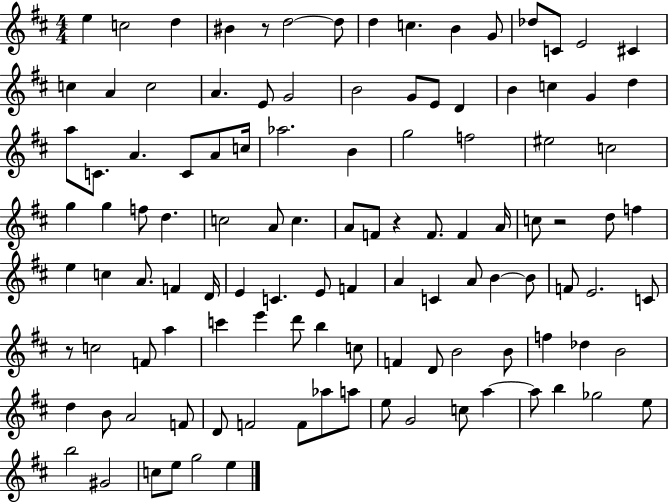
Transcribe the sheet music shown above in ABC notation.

X:1
T:
M:4/4
L:1/8
K:D
e2 =c4 d2 | ^B2 z d4- d | d2 =c3 B2 G | _d =C E4 ^C2 |
=c2 A2 =c4 | A3 E G4 | B4 G E D2 | B2 =c2 G2 d2 |
a =C3/2 A3 =C A =c/2 | _a6 B2 | g4 =f4 | ^e4 =c4 |
g2 g2 =f d3 | =c4 A =c3 | A =F z2 =F3/2 =F2 A/2 | =c z4 d =f2 |
e2 =c2 A3/2 =F2 D/2 | E2 =C3 E =F2 | A2 =C2 A B2- B | =F E6 =C |
z =c4 =F a2 | =c'2 e'2 d' b2 =c | =F2 D B4 B | =f2 _d2 B4 |
d2 B A4 =F | D =F4 =F _a =a | e G4 =c a2- | a b2 _g4 e |
b4 ^G4 | =c e g4 e2 |]